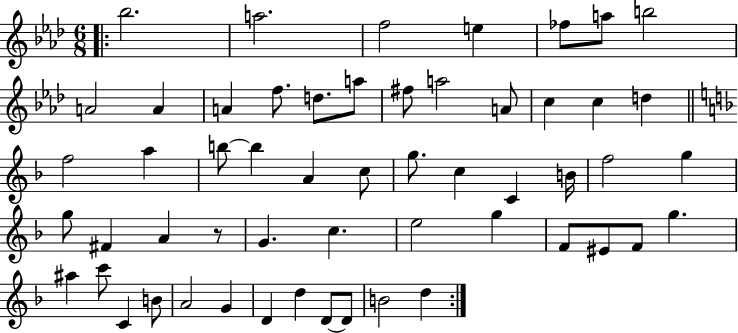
{
  \clef treble
  \numericTimeSignature
  \time 6/8
  \key aes \major
  \repeat volta 2 { \bar ".|:" bes''2. | a''2. | f''2 e''4 | fes''8 a''8 b''2 | \break a'2 a'4 | a'4 f''8. d''8. a''8 | fis''8 a''2 a'8 | c''4 c''4 d''4 | \break \bar "||" \break \key f \major f''2 a''4 | b''8~ b''4 a'4 c''8 | g''8. c''4 c'4 b'16 | f''2 g''4 | \break g''8 fis'4 a'4 r8 | g'4. c''4. | e''2 g''4 | f'8 eis'8 f'8 g''4. | \break ais''4 c'''8 c'4 b'8 | a'2 g'4 | d'4 d''4 d'8~ d'8 | b'2 d''4 | \break }
}